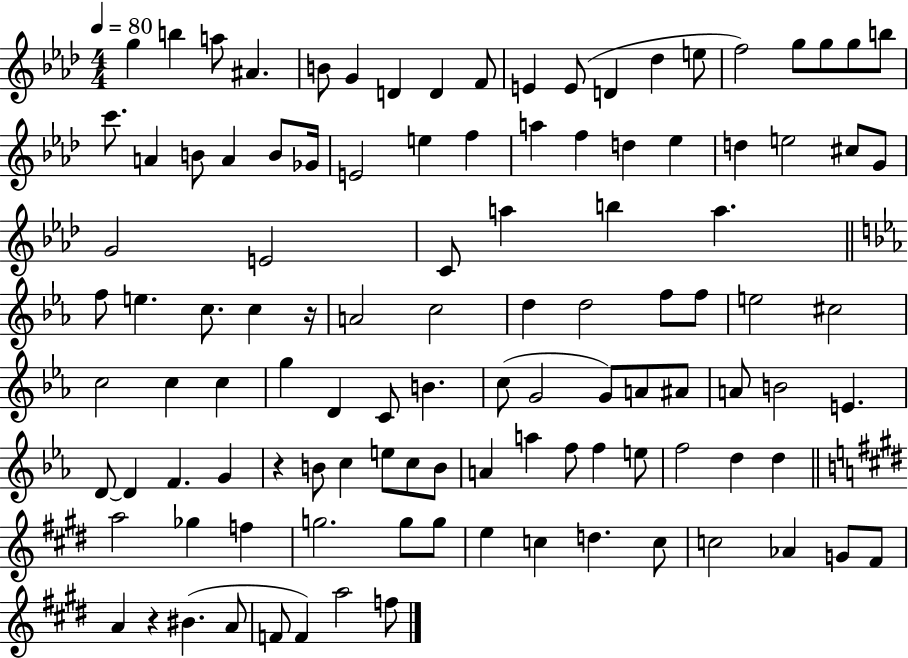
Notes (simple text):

G5/q B5/q A5/e A#4/q. B4/e G4/q D4/q D4/q F4/e E4/q E4/e D4/q Db5/q E5/e F5/h G5/e G5/e G5/e B5/e C6/e. A4/q B4/e A4/q B4/e Gb4/s E4/h E5/q F5/q A5/q F5/q D5/q Eb5/q D5/q E5/h C#5/e G4/e G4/h E4/h C4/e A5/q B5/q A5/q. F5/e E5/q. C5/e. C5/q R/s A4/h C5/h D5/q D5/h F5/e F5/e E5/h C#5/h C5/h C5/q C5/q G5/q D4/q C4/e B4/q. C5/e G4/h G4/e A4/e A#4/e A4/e B4/h E4/q. D4/e D4/q F4/q. G4/q R/q B4/e C5/q E5/e C5/e B4/e A4/q A5/q F5/e F5/q E5/e F5/h D5/q D5/q A5/h Gb5/q F5/q G5/h. G5/e G5/e E5/q C5/q D5/q. C5/e C5/h Ab4/q G4/e F#4/e A4/q R/q B#4/q. A4/e F4/e F4/q A5/h F5/e